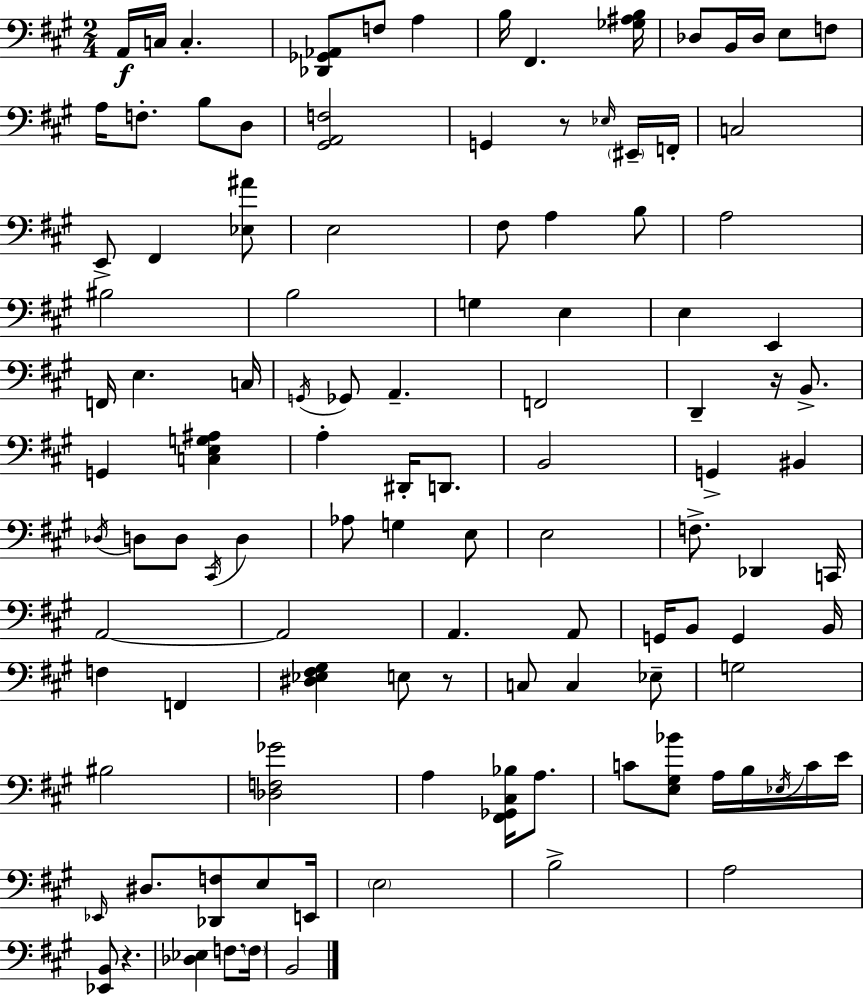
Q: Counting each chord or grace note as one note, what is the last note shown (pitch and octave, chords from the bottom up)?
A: B2